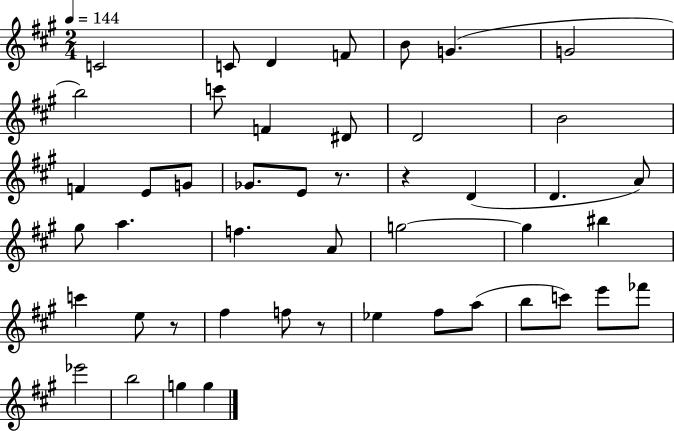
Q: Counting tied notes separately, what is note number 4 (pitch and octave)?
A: F4